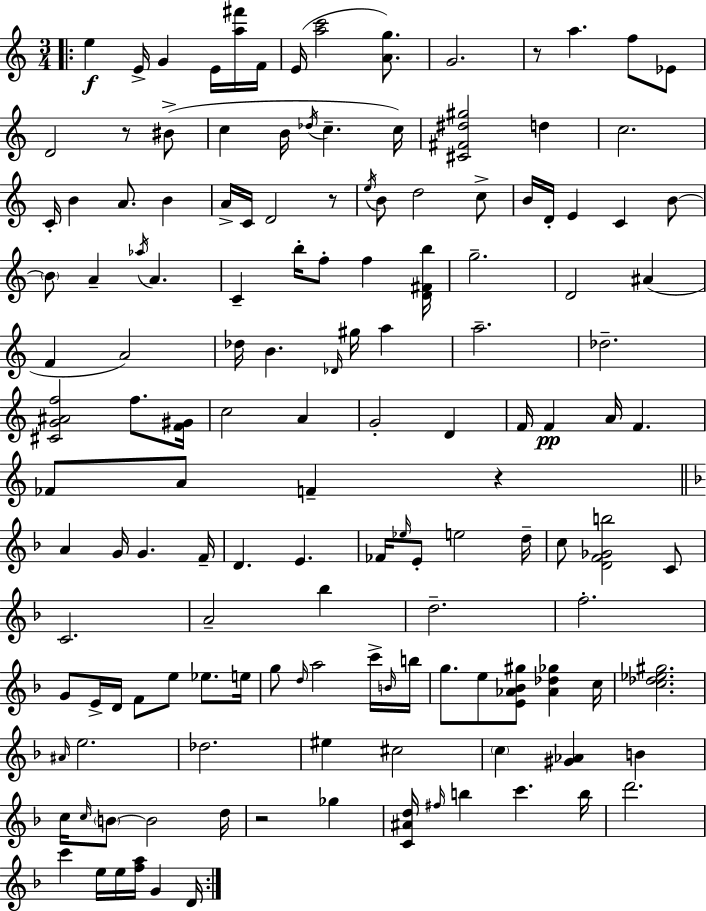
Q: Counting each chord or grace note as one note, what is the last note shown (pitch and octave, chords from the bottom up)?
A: D4